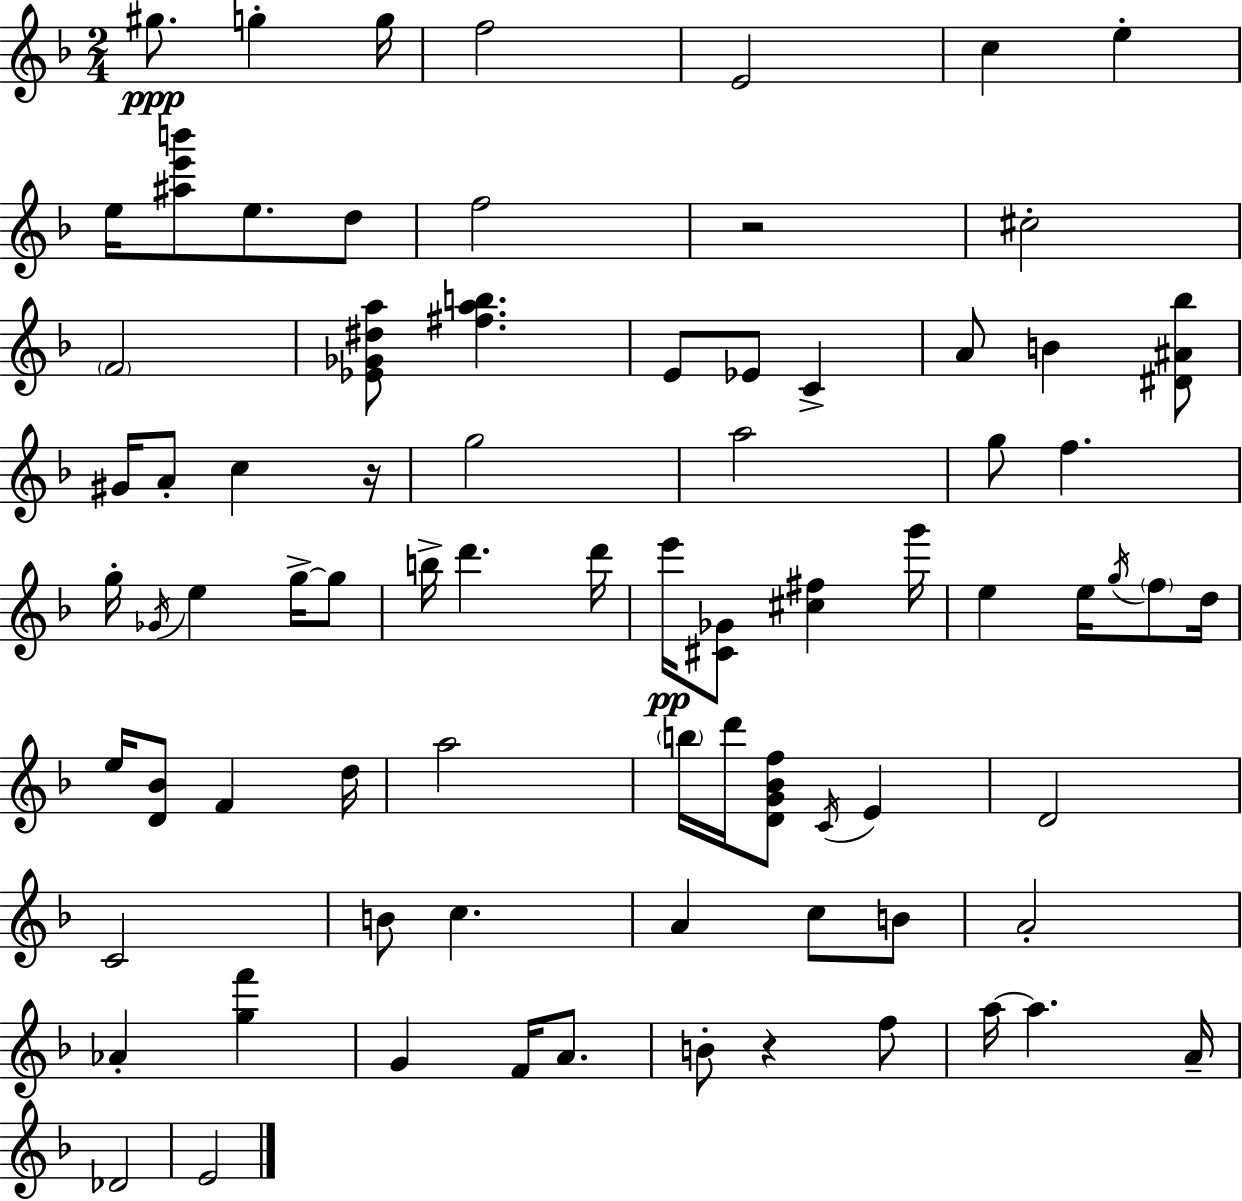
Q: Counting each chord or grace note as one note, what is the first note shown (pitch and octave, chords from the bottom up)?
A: G#5